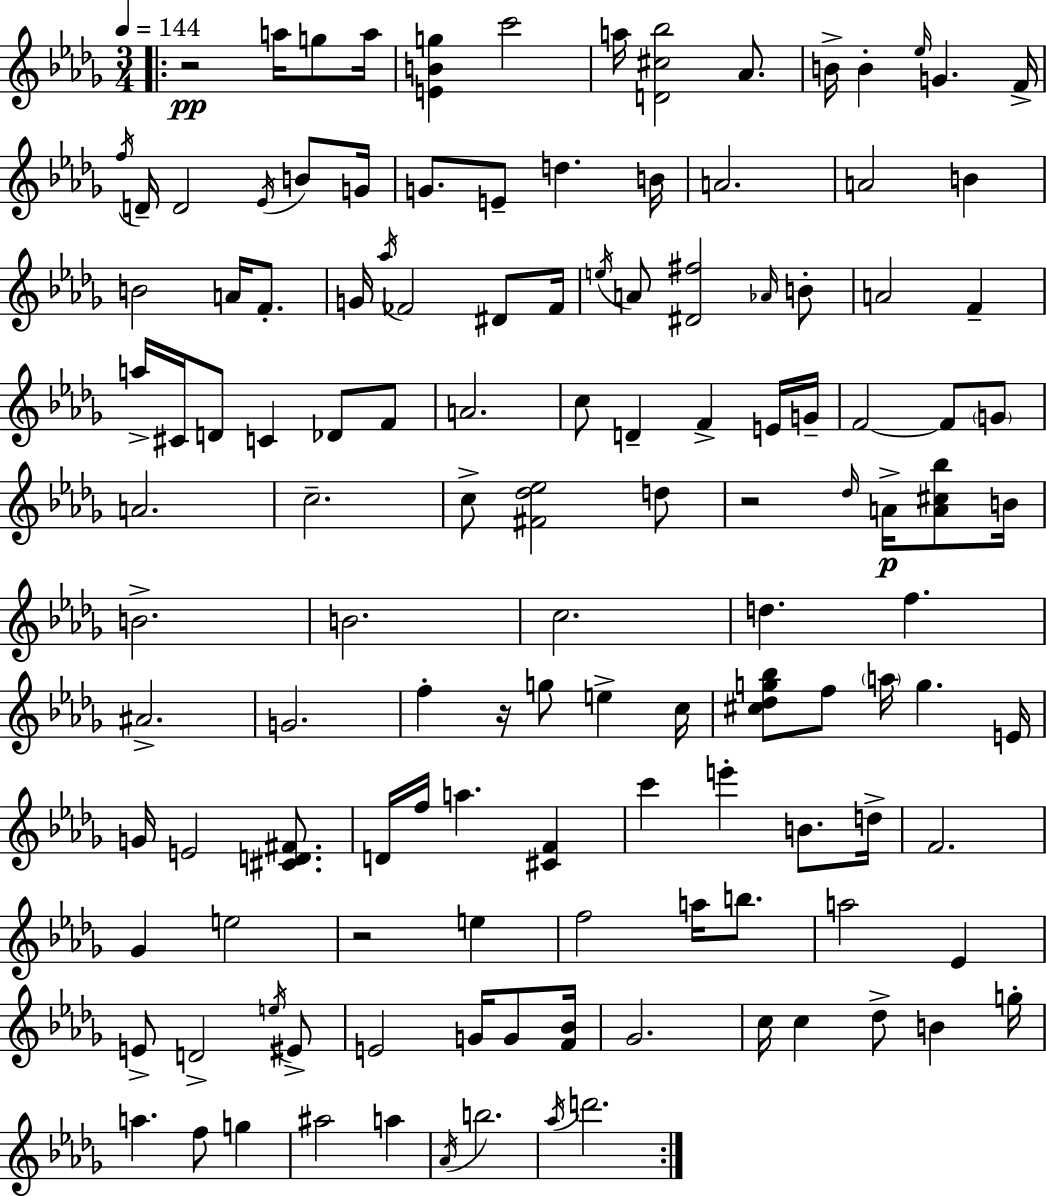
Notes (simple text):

R/h A5/s G5/e A5/s [E4,B4,G5]/q C6/h A5/s [D4,C#5,Bb5]/h Ab4/e. B4/s B4/q {Eb5/s} G4/q. F4/s {F5/s} D4/s D4/h {Eb4/s} B4/e G4/s G4/e. E4/e D5/q. B4/s A4/h. A4/h B4/q B4/h A4/s F4/e. G4/s {Ab5/s} Fb4/h D#4/e Fb4/s {E5/s} A4/e [D#4,F#5]/h {Ab4/s} B4/e A4/h F4/q A5/s C#4/s D4/e C4/q Db4/e F4/e A4/h. C5/e D4/q F4/q E4/s G4/s F4/h F4/e G4/e A4/h. C5/h. C5/e [F#4,Db5,Eb5]/h D5/e R/h {Db5/s} A4/s [A4,C#5,Bb5]/e B4/s B4/h. B4/h. C5/h. D5/q. F5/q. A#4/h. G4/h. F5/q R/s G5/e E5/q C5/s [C#5,Db5,G5,Bb5]/e F5/e A5/s G5/q. E4/s G4/s E4/h [C#4,D4,F#4]/e. D4/s F5/s A5/q. [C#4,F4]/q C6/q E6/q B4/e. D5/s F4/h. Gb4/q E5/h R/h E5/q F5/h A5/s B5/e. A5/h Eb4/q E4/e D4/h {E5/s} E#4/e E4/h G4/s G4/e [F4,Bb4]/s Gb4/h. C5/s C5/q Db5/e B4/q G5/s A5/q. F5/e G5/q A#5/h A5/q {Ab4/s} B5/h. {Ab5/s} D6/h.